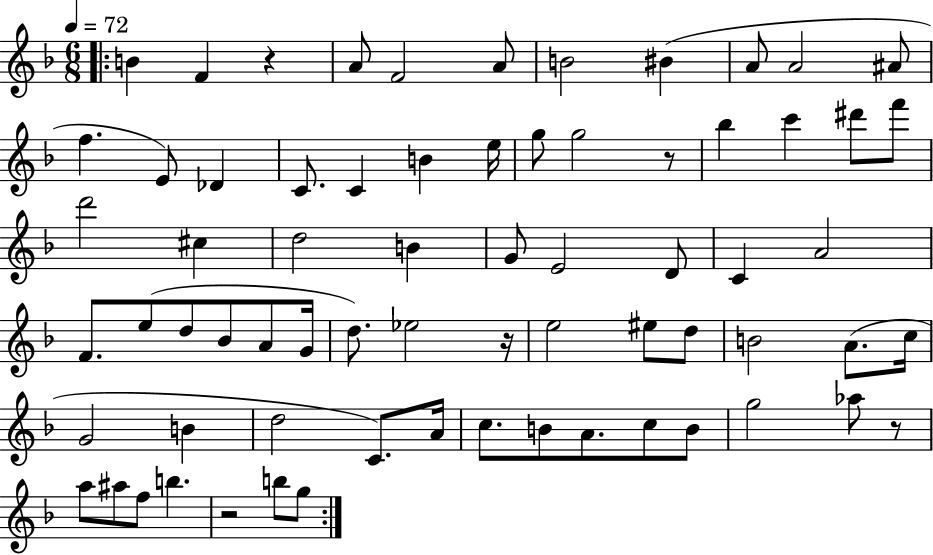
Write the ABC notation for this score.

X:1
T:
M:6/8
L:1/8
Q:1/4=72
K:F
|: =B2 F2 z2 | A F4 A | =B4 (^B2 | A A4 ^A |
f3 E) _D2 | C3/2 C2 =B2 e/2 | g g4 z | b2 c'2 ^d' f' |
d'4 ^c2 | d4 =B2 | G E4 D | C2 A4 |
F3/2 (e d B A G/2 | d3/2) _e4 z/2 | e4 ^e d | =B4 (A3/2 c/2 |
G4 =B2 | d4 C3/2) A/2 | c3/2 =B A3/2 c =B | g4 _a z |
a ^a f =b3 | z4 =b g :|